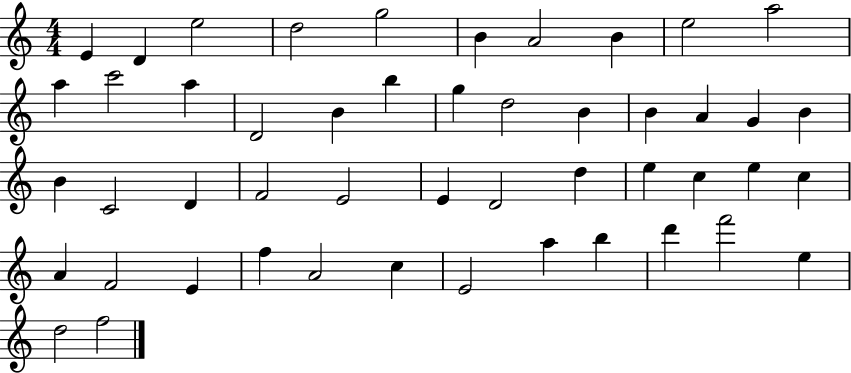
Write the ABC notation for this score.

X:1
T:
M:4/4
L:1/8
K:C
E2 D2 e4 | d4 g4 | B2 A4 B2 | e4 a4 |
a2 c'4 a2 | D4 B2 b2 | g2 d4 B2 | B2 A2 G2 B2 |
B2 C4 D2 | F4 E4 | E2 D4 d2 | e2 c2 e2 c2 |
A2 F4 E2 | f2 A4 c2 | E4 a2 b2 | d'2 f'4 e2 |
d4 f4 |]